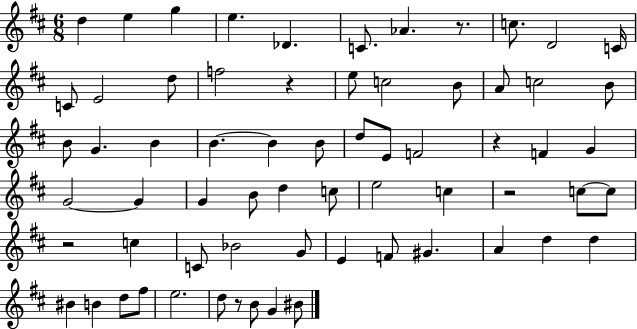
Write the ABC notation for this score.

X:1
T:
M:6/8
L:1/8
K:D
d2 e2 g2 | e3 _D3 | =C3/2 _A3 z3/2 | =c3/2 D4 =C/2 |
=C E4 d | =f4 z2 | e =c4 B | A =c4 B |
B G3 B2 | B3- B2 B | d E =F4 | z2 =F2 G2 |
G4- G2 | G2 B d2 =c | e4 =c2 | z4 =c- =c |
z4 =c2 | =C _B4 G | E2 =F ^G3 | A2 d2 d2 |
^B2 =B2 d f | e6 | d z B G2 ^B |]